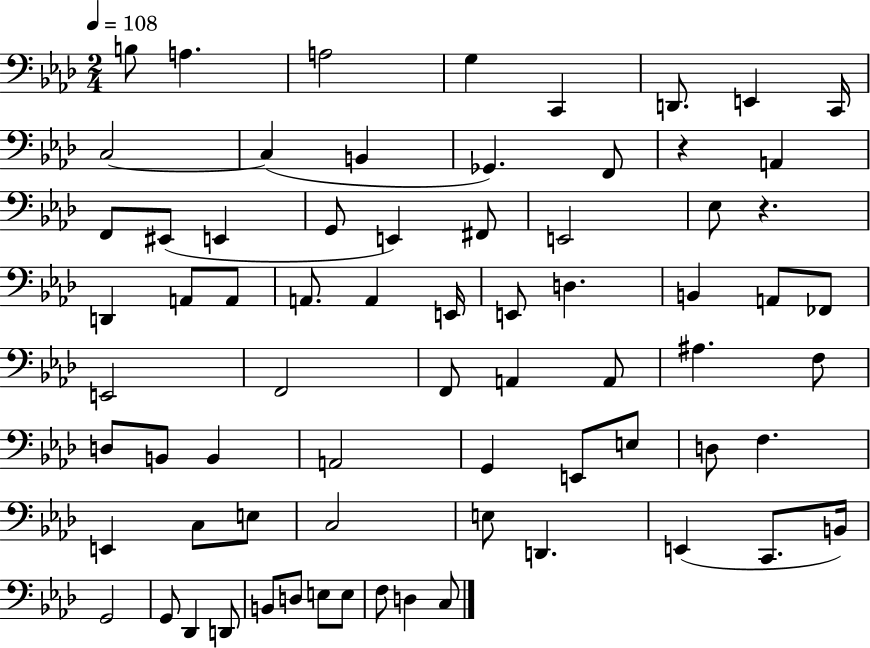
B3/e A3/q. A3/h G3/q C2/q D2/e. E2/q C2/s C3/h C3/q B2/q Gb2/q. F2/e R/q A2/q F2/e E#2/e E2/q G2/e E2/q F#2/e E2/h Eb3/e R/q. D2/q A2/e A2/e A2/e. A2/q E2/s E2/e D3/q. B2/q A2/e Fb2/e E2/h F2/h F2/e A2/q A2/e A#3/q. F3/e D3/e B2/e B2/q A2/h G2/q E2/e E3/e D3/e F3/q. E2/q C3/e E3/e C3/h E3/e D2/q. E2/q C2/e. B2/s G2/h G2/e Db2/q D2/e B2/e D3/e E3/e E3/e F3/e D3/q C3/e